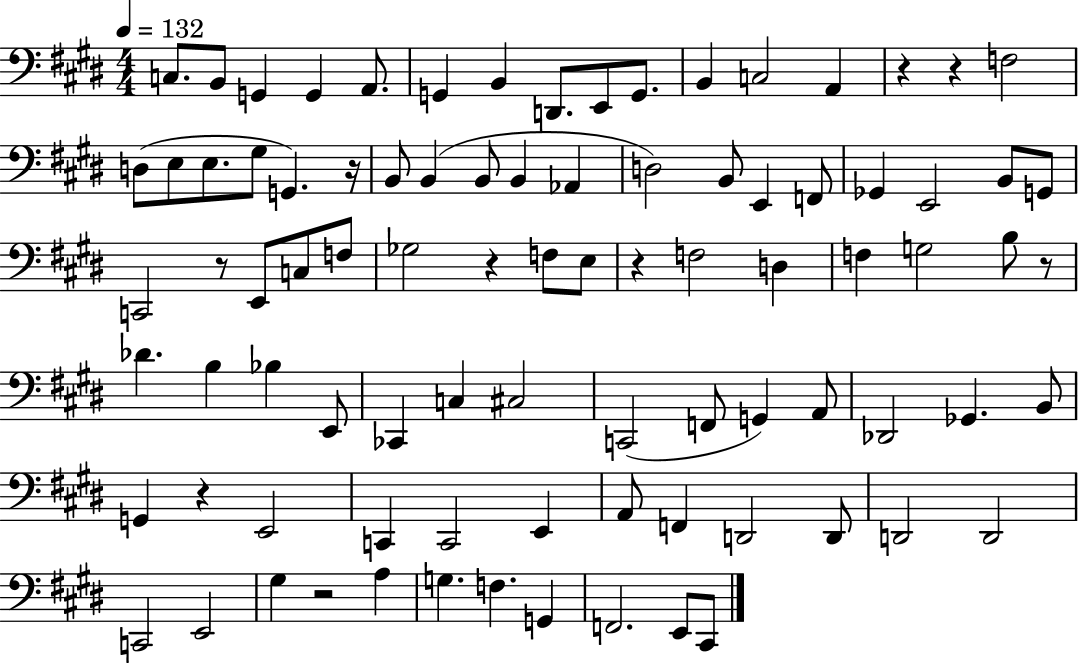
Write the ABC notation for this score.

X:1
T:
M:4/4
L:1/8
Q:1/4=132
K:E clef=bass
=C,3/2 B,, =G,,2 =G,,2 A,,3/2 | =G,,2 B,,2 =D,,3/2 E,, =G,,3/2 | B,,2 =C,4 A,,2 | z2 z2 =F,4 |
(=D, E, E,3/2 G, =G,,3) z/2 | B,, (B,,2 B,, B,,2 _A,,2 | =D,4) B,, E,,2 =F,, | _G,,2 E,,4 B,, =G,, |
=C,,4 z E,, =C, =F, | _G,4 z2 =F, E, | z2 =F,4 =D,2 | =F,2 =G,4 B, z |
_D3 B,2 _B,2 E,, | _C,,2 =C,2 ^C,4 | (=C,,4 =F,, =G,,2) A,, | _D,,4 _G,,3 B,, |
=G,,2 z2 E,,4 | =C,,2 =C,,4 E,,2 | A,, =F,,2 =D,,4 =D,, | =D,,4 =D,,4 |
=C,,4 E,,4 | G,2 z4 A,2 | =G,3 =F,3 =G,,2 | =F,,6 E,, C,, |]